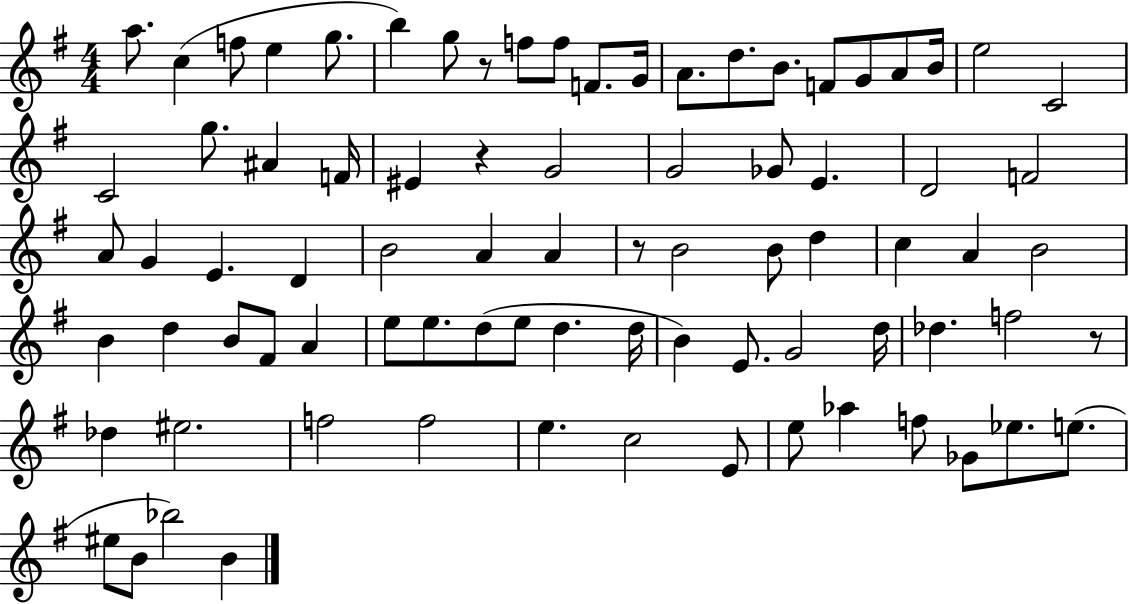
X:1
T:
M:4/4
L:1/8
K:G
a3/2 (c2 =f e2 g3/2 | b2) g z =f =f =F3/2 G/2 | A3/2 d3/2 B3/2 =F G A B/2 | e4 C4 |
C4 g3/2 ^A2 =F/2 | ^E2 z2 G4 | G4 _G E3 | D4 =F4 |
A G2 E3 D2 | B4 A2 A2 | z B4 B d2 | c2 A2 B4 |
B2 d2 B F A2 | e e3/2 (d e d3 d/2 | B2) E3/2 G4 d/2 | _d3 =f4 z |
_d2 ^e6 | =f4 =f4 | e3 c4 E | e _a2 =f _G _e3/2 (=e3/2 |
^e B _b4) =B2 |]